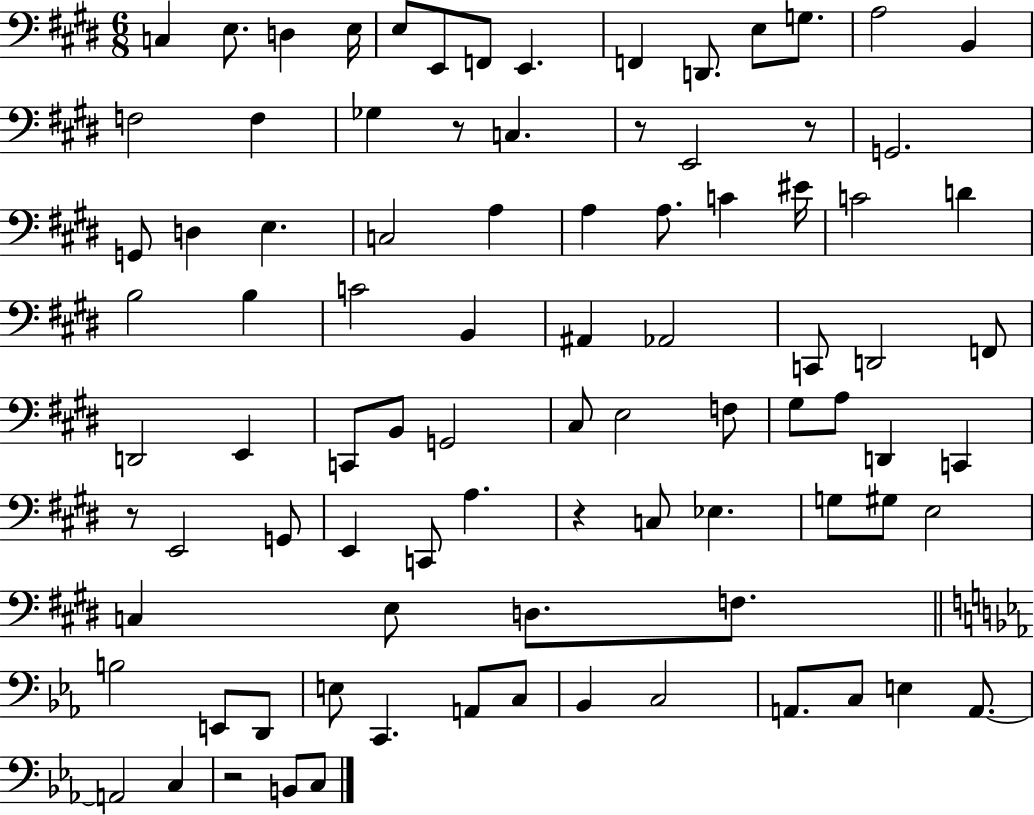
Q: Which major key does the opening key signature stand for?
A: E major